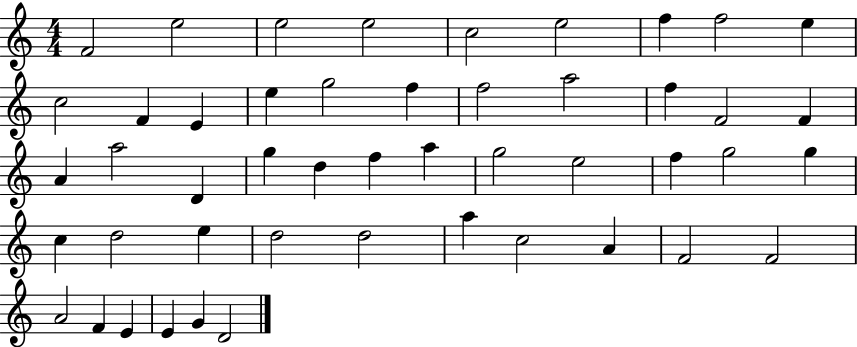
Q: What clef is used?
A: treble